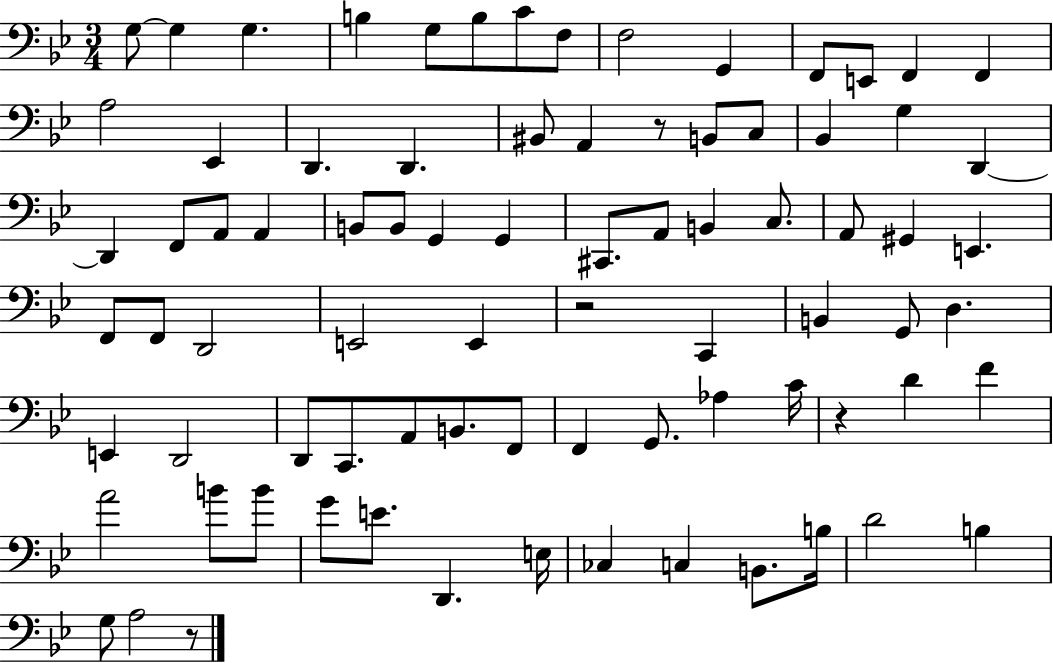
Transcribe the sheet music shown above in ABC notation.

X:1
T:
M:3/4
L:1/8
K:Bb clef=bass
G,- G,2 G,3 | =B,2 G, =B, C F, | F,4 G,,2 | F,, =E,, F,,2 F,,2 |
A,4 E,,2 | D,,3 D,,3 | ^B,, A,,2 z =B,, C, | B,,2 G,2 D,,2- |
D,,2 F,, A,, A,,2 | =B,, =B,, G,,2 G,,2 | ^C,,3/2 A,, =B,,2 =C,3/2 | A,, ^G,,2 =E,,3 |
F,, F,, D,,4 | =E,,4 =E,,2 | z4 C,,2 | =B,,2 G,, D,3 |
=E,,2 D,,4 | D,, C,,3/2 A,, =B,,3/2 F,, | F,,2 G,,3/2 _A,2 C/2 | z2 D2 F2 |
A4 =B =B | G =E3/2 D,,3 =E,/2 | _C,2 =C,2 =B,,3/2 =B,/2 | D4 =B,2 |
G, A,4 z |]